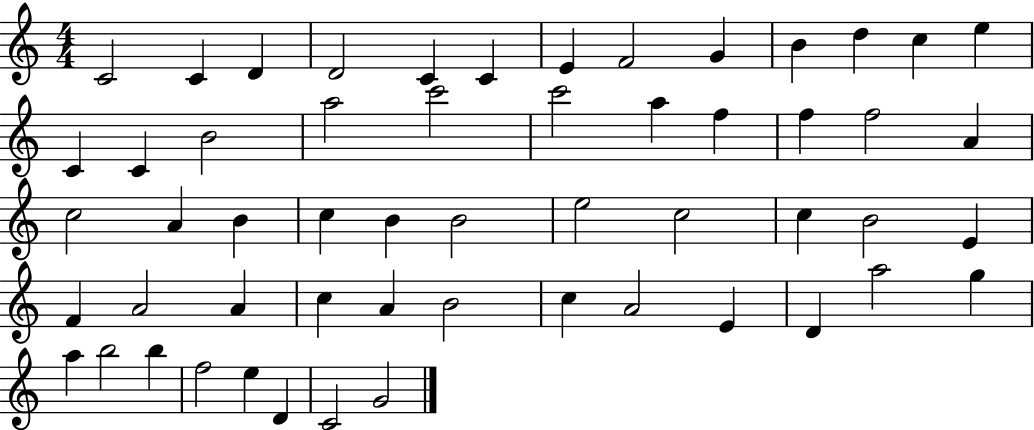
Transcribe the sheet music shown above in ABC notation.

X:1
T:
M:4/4
L:1/8
K:C
C4 C2 D2 | D4 C2 C2 | E2 F4 G2 | B2 d2 c2 e2 |
C2 C2 B4 | a4 c'4 | c'4 a2 f2 | f2 f4 A2 |
c4 A2 B2 | c2 B2 B4 | e4 c4 | c2 B4 E2 |
F2 A4 A2 | c2 A2 B4 | c2 A4 E2 | D2 a4 g2 |
a2 b4 b2 | f4 e2 D2 | C4 G4 |]